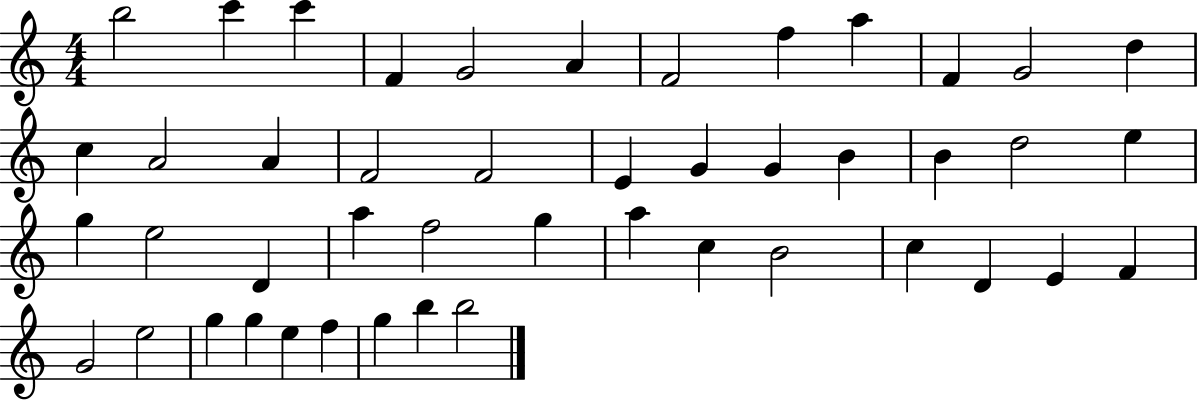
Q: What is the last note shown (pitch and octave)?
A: B5